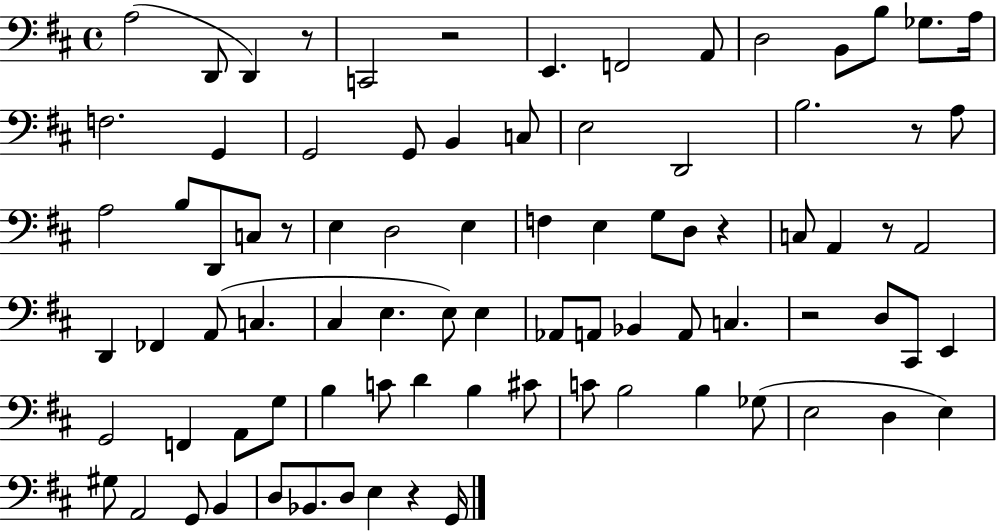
X:1
T:
M:C
L:1/8
K:D clef=bass
(A,4 D,, D,,2) z | =C,,4 z4 | E,,3 =F,,4 A,, | D,4 B,, B, _G,3/2 A,/2 |
=F,6 G,,2 | G,,4 G,, B,,2 =C, | E,4 D,,4 | B,6 z A, |
A,4 B, D,, =C, z | E,2 D,4 E,2 | =F,2 E,2 G, D, z2 | =C, A,,2 z A,,4 |
D,,2 _F,,2 (A,, =C,3 | C,2 E,3 E,) E,2 | _A,, =A,, _B,,2 =A,, =C,3 | z4 D, C,, E,,2 |
G,,4 =F,,2 A,, G, | B,2 =C D2 B,2 ^C | =C B,4 B,2 (_G, | E,4 D,2 E,2) |
^G, A,,4 =G,, B,,2 | D, _B,,3/2 D, E,2 z2 G,,/2 |]